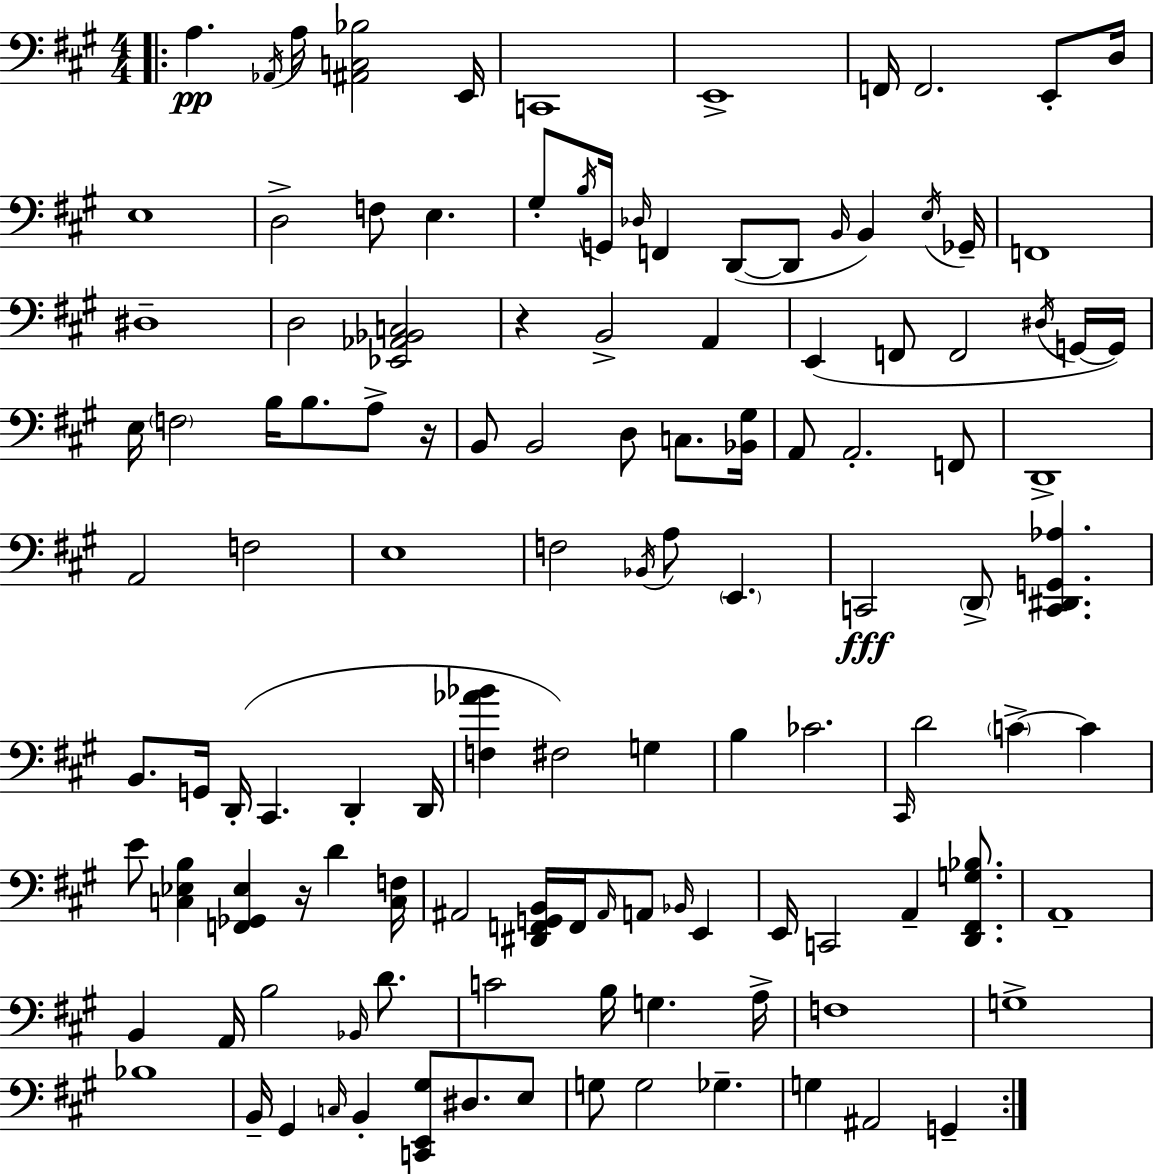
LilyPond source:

{
  \clef bass
  \numericTimeSignature
  \time 4/4
  \key a \major
  \repeat volta 2 { \bar ".|:" a4.\pp \acciaccatura { aes,16 } a16 <ais, c bes>2 e,16 | c,1 | e,1-> | f,16 f,2. e,8-. d16 | \break e1 | d2-> f8 e4. | gis8-. \acciaccatura { b16 } g,16 \grace { des16 } f,4 d,8~( d,8 \grace { b,16 } b,4) \acciaccatura { e16 } ges,16-- | f,1 | \break dis1-- | d2 <ees, aes, bes, c>2 | r4 b,2-> a,4 | e,4( f,8 f,2 \acciaccatura { dis16 } g,16~ g,16) | \break e16 \parenthesize f2 b16 b8. a8-> r16 | b,8 b,2 d8 c8. <bes, gis>16 | a,8 a,2.-. f,8 | d,1-> | \break a,2 f2 | e1 | f2 \acciaccatura { bes,16 } a8 \parenthesize e,4. | c,2\fff \parenthesize d,8-> <c, dis, g, aes>4. | \break b,8. g,16 d,16-.( cis,4. d,4-. d,16 | <f aes' bes'>4 fis2) g4 | b4 ces'2. | \grace { cis,16 } d'2 \parenthesize c'4->~ c'4 | \break e'8 <c ees b>4 <f, ges, ees>4 r16 d'4 <c f>16 | ais,2 <dis, f, g, b,>16 f,16 \grace { ais,16 } a,8 \grace { bes,16 } e,4 | e,16 c,2 a,4-- <d, fis, g bes>8. | a,1-- | \break b,4 a,16 b2 \grace { bes,16 } d'8. | c'2 b16 g4. a16-> | f1 | g1-> | \break bes1 | b,16-- gis,4 \grace { c16 } b,4-. <c, e, gis>8 dis8. e8 | g8 g2 ges4.-- | g4 ais,2 g,4-- | \break }
}